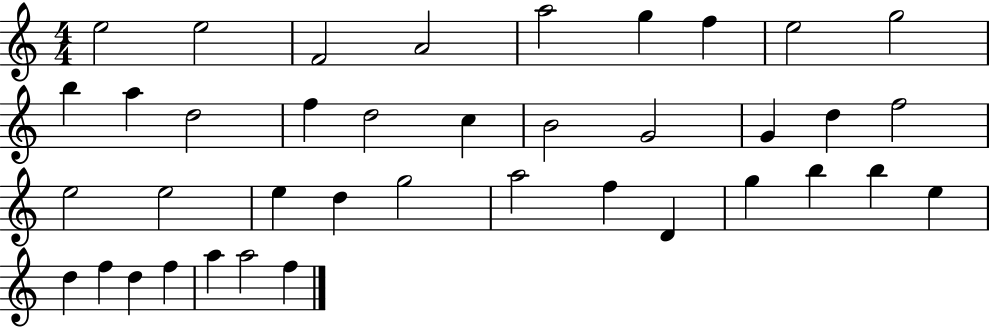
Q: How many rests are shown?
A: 0